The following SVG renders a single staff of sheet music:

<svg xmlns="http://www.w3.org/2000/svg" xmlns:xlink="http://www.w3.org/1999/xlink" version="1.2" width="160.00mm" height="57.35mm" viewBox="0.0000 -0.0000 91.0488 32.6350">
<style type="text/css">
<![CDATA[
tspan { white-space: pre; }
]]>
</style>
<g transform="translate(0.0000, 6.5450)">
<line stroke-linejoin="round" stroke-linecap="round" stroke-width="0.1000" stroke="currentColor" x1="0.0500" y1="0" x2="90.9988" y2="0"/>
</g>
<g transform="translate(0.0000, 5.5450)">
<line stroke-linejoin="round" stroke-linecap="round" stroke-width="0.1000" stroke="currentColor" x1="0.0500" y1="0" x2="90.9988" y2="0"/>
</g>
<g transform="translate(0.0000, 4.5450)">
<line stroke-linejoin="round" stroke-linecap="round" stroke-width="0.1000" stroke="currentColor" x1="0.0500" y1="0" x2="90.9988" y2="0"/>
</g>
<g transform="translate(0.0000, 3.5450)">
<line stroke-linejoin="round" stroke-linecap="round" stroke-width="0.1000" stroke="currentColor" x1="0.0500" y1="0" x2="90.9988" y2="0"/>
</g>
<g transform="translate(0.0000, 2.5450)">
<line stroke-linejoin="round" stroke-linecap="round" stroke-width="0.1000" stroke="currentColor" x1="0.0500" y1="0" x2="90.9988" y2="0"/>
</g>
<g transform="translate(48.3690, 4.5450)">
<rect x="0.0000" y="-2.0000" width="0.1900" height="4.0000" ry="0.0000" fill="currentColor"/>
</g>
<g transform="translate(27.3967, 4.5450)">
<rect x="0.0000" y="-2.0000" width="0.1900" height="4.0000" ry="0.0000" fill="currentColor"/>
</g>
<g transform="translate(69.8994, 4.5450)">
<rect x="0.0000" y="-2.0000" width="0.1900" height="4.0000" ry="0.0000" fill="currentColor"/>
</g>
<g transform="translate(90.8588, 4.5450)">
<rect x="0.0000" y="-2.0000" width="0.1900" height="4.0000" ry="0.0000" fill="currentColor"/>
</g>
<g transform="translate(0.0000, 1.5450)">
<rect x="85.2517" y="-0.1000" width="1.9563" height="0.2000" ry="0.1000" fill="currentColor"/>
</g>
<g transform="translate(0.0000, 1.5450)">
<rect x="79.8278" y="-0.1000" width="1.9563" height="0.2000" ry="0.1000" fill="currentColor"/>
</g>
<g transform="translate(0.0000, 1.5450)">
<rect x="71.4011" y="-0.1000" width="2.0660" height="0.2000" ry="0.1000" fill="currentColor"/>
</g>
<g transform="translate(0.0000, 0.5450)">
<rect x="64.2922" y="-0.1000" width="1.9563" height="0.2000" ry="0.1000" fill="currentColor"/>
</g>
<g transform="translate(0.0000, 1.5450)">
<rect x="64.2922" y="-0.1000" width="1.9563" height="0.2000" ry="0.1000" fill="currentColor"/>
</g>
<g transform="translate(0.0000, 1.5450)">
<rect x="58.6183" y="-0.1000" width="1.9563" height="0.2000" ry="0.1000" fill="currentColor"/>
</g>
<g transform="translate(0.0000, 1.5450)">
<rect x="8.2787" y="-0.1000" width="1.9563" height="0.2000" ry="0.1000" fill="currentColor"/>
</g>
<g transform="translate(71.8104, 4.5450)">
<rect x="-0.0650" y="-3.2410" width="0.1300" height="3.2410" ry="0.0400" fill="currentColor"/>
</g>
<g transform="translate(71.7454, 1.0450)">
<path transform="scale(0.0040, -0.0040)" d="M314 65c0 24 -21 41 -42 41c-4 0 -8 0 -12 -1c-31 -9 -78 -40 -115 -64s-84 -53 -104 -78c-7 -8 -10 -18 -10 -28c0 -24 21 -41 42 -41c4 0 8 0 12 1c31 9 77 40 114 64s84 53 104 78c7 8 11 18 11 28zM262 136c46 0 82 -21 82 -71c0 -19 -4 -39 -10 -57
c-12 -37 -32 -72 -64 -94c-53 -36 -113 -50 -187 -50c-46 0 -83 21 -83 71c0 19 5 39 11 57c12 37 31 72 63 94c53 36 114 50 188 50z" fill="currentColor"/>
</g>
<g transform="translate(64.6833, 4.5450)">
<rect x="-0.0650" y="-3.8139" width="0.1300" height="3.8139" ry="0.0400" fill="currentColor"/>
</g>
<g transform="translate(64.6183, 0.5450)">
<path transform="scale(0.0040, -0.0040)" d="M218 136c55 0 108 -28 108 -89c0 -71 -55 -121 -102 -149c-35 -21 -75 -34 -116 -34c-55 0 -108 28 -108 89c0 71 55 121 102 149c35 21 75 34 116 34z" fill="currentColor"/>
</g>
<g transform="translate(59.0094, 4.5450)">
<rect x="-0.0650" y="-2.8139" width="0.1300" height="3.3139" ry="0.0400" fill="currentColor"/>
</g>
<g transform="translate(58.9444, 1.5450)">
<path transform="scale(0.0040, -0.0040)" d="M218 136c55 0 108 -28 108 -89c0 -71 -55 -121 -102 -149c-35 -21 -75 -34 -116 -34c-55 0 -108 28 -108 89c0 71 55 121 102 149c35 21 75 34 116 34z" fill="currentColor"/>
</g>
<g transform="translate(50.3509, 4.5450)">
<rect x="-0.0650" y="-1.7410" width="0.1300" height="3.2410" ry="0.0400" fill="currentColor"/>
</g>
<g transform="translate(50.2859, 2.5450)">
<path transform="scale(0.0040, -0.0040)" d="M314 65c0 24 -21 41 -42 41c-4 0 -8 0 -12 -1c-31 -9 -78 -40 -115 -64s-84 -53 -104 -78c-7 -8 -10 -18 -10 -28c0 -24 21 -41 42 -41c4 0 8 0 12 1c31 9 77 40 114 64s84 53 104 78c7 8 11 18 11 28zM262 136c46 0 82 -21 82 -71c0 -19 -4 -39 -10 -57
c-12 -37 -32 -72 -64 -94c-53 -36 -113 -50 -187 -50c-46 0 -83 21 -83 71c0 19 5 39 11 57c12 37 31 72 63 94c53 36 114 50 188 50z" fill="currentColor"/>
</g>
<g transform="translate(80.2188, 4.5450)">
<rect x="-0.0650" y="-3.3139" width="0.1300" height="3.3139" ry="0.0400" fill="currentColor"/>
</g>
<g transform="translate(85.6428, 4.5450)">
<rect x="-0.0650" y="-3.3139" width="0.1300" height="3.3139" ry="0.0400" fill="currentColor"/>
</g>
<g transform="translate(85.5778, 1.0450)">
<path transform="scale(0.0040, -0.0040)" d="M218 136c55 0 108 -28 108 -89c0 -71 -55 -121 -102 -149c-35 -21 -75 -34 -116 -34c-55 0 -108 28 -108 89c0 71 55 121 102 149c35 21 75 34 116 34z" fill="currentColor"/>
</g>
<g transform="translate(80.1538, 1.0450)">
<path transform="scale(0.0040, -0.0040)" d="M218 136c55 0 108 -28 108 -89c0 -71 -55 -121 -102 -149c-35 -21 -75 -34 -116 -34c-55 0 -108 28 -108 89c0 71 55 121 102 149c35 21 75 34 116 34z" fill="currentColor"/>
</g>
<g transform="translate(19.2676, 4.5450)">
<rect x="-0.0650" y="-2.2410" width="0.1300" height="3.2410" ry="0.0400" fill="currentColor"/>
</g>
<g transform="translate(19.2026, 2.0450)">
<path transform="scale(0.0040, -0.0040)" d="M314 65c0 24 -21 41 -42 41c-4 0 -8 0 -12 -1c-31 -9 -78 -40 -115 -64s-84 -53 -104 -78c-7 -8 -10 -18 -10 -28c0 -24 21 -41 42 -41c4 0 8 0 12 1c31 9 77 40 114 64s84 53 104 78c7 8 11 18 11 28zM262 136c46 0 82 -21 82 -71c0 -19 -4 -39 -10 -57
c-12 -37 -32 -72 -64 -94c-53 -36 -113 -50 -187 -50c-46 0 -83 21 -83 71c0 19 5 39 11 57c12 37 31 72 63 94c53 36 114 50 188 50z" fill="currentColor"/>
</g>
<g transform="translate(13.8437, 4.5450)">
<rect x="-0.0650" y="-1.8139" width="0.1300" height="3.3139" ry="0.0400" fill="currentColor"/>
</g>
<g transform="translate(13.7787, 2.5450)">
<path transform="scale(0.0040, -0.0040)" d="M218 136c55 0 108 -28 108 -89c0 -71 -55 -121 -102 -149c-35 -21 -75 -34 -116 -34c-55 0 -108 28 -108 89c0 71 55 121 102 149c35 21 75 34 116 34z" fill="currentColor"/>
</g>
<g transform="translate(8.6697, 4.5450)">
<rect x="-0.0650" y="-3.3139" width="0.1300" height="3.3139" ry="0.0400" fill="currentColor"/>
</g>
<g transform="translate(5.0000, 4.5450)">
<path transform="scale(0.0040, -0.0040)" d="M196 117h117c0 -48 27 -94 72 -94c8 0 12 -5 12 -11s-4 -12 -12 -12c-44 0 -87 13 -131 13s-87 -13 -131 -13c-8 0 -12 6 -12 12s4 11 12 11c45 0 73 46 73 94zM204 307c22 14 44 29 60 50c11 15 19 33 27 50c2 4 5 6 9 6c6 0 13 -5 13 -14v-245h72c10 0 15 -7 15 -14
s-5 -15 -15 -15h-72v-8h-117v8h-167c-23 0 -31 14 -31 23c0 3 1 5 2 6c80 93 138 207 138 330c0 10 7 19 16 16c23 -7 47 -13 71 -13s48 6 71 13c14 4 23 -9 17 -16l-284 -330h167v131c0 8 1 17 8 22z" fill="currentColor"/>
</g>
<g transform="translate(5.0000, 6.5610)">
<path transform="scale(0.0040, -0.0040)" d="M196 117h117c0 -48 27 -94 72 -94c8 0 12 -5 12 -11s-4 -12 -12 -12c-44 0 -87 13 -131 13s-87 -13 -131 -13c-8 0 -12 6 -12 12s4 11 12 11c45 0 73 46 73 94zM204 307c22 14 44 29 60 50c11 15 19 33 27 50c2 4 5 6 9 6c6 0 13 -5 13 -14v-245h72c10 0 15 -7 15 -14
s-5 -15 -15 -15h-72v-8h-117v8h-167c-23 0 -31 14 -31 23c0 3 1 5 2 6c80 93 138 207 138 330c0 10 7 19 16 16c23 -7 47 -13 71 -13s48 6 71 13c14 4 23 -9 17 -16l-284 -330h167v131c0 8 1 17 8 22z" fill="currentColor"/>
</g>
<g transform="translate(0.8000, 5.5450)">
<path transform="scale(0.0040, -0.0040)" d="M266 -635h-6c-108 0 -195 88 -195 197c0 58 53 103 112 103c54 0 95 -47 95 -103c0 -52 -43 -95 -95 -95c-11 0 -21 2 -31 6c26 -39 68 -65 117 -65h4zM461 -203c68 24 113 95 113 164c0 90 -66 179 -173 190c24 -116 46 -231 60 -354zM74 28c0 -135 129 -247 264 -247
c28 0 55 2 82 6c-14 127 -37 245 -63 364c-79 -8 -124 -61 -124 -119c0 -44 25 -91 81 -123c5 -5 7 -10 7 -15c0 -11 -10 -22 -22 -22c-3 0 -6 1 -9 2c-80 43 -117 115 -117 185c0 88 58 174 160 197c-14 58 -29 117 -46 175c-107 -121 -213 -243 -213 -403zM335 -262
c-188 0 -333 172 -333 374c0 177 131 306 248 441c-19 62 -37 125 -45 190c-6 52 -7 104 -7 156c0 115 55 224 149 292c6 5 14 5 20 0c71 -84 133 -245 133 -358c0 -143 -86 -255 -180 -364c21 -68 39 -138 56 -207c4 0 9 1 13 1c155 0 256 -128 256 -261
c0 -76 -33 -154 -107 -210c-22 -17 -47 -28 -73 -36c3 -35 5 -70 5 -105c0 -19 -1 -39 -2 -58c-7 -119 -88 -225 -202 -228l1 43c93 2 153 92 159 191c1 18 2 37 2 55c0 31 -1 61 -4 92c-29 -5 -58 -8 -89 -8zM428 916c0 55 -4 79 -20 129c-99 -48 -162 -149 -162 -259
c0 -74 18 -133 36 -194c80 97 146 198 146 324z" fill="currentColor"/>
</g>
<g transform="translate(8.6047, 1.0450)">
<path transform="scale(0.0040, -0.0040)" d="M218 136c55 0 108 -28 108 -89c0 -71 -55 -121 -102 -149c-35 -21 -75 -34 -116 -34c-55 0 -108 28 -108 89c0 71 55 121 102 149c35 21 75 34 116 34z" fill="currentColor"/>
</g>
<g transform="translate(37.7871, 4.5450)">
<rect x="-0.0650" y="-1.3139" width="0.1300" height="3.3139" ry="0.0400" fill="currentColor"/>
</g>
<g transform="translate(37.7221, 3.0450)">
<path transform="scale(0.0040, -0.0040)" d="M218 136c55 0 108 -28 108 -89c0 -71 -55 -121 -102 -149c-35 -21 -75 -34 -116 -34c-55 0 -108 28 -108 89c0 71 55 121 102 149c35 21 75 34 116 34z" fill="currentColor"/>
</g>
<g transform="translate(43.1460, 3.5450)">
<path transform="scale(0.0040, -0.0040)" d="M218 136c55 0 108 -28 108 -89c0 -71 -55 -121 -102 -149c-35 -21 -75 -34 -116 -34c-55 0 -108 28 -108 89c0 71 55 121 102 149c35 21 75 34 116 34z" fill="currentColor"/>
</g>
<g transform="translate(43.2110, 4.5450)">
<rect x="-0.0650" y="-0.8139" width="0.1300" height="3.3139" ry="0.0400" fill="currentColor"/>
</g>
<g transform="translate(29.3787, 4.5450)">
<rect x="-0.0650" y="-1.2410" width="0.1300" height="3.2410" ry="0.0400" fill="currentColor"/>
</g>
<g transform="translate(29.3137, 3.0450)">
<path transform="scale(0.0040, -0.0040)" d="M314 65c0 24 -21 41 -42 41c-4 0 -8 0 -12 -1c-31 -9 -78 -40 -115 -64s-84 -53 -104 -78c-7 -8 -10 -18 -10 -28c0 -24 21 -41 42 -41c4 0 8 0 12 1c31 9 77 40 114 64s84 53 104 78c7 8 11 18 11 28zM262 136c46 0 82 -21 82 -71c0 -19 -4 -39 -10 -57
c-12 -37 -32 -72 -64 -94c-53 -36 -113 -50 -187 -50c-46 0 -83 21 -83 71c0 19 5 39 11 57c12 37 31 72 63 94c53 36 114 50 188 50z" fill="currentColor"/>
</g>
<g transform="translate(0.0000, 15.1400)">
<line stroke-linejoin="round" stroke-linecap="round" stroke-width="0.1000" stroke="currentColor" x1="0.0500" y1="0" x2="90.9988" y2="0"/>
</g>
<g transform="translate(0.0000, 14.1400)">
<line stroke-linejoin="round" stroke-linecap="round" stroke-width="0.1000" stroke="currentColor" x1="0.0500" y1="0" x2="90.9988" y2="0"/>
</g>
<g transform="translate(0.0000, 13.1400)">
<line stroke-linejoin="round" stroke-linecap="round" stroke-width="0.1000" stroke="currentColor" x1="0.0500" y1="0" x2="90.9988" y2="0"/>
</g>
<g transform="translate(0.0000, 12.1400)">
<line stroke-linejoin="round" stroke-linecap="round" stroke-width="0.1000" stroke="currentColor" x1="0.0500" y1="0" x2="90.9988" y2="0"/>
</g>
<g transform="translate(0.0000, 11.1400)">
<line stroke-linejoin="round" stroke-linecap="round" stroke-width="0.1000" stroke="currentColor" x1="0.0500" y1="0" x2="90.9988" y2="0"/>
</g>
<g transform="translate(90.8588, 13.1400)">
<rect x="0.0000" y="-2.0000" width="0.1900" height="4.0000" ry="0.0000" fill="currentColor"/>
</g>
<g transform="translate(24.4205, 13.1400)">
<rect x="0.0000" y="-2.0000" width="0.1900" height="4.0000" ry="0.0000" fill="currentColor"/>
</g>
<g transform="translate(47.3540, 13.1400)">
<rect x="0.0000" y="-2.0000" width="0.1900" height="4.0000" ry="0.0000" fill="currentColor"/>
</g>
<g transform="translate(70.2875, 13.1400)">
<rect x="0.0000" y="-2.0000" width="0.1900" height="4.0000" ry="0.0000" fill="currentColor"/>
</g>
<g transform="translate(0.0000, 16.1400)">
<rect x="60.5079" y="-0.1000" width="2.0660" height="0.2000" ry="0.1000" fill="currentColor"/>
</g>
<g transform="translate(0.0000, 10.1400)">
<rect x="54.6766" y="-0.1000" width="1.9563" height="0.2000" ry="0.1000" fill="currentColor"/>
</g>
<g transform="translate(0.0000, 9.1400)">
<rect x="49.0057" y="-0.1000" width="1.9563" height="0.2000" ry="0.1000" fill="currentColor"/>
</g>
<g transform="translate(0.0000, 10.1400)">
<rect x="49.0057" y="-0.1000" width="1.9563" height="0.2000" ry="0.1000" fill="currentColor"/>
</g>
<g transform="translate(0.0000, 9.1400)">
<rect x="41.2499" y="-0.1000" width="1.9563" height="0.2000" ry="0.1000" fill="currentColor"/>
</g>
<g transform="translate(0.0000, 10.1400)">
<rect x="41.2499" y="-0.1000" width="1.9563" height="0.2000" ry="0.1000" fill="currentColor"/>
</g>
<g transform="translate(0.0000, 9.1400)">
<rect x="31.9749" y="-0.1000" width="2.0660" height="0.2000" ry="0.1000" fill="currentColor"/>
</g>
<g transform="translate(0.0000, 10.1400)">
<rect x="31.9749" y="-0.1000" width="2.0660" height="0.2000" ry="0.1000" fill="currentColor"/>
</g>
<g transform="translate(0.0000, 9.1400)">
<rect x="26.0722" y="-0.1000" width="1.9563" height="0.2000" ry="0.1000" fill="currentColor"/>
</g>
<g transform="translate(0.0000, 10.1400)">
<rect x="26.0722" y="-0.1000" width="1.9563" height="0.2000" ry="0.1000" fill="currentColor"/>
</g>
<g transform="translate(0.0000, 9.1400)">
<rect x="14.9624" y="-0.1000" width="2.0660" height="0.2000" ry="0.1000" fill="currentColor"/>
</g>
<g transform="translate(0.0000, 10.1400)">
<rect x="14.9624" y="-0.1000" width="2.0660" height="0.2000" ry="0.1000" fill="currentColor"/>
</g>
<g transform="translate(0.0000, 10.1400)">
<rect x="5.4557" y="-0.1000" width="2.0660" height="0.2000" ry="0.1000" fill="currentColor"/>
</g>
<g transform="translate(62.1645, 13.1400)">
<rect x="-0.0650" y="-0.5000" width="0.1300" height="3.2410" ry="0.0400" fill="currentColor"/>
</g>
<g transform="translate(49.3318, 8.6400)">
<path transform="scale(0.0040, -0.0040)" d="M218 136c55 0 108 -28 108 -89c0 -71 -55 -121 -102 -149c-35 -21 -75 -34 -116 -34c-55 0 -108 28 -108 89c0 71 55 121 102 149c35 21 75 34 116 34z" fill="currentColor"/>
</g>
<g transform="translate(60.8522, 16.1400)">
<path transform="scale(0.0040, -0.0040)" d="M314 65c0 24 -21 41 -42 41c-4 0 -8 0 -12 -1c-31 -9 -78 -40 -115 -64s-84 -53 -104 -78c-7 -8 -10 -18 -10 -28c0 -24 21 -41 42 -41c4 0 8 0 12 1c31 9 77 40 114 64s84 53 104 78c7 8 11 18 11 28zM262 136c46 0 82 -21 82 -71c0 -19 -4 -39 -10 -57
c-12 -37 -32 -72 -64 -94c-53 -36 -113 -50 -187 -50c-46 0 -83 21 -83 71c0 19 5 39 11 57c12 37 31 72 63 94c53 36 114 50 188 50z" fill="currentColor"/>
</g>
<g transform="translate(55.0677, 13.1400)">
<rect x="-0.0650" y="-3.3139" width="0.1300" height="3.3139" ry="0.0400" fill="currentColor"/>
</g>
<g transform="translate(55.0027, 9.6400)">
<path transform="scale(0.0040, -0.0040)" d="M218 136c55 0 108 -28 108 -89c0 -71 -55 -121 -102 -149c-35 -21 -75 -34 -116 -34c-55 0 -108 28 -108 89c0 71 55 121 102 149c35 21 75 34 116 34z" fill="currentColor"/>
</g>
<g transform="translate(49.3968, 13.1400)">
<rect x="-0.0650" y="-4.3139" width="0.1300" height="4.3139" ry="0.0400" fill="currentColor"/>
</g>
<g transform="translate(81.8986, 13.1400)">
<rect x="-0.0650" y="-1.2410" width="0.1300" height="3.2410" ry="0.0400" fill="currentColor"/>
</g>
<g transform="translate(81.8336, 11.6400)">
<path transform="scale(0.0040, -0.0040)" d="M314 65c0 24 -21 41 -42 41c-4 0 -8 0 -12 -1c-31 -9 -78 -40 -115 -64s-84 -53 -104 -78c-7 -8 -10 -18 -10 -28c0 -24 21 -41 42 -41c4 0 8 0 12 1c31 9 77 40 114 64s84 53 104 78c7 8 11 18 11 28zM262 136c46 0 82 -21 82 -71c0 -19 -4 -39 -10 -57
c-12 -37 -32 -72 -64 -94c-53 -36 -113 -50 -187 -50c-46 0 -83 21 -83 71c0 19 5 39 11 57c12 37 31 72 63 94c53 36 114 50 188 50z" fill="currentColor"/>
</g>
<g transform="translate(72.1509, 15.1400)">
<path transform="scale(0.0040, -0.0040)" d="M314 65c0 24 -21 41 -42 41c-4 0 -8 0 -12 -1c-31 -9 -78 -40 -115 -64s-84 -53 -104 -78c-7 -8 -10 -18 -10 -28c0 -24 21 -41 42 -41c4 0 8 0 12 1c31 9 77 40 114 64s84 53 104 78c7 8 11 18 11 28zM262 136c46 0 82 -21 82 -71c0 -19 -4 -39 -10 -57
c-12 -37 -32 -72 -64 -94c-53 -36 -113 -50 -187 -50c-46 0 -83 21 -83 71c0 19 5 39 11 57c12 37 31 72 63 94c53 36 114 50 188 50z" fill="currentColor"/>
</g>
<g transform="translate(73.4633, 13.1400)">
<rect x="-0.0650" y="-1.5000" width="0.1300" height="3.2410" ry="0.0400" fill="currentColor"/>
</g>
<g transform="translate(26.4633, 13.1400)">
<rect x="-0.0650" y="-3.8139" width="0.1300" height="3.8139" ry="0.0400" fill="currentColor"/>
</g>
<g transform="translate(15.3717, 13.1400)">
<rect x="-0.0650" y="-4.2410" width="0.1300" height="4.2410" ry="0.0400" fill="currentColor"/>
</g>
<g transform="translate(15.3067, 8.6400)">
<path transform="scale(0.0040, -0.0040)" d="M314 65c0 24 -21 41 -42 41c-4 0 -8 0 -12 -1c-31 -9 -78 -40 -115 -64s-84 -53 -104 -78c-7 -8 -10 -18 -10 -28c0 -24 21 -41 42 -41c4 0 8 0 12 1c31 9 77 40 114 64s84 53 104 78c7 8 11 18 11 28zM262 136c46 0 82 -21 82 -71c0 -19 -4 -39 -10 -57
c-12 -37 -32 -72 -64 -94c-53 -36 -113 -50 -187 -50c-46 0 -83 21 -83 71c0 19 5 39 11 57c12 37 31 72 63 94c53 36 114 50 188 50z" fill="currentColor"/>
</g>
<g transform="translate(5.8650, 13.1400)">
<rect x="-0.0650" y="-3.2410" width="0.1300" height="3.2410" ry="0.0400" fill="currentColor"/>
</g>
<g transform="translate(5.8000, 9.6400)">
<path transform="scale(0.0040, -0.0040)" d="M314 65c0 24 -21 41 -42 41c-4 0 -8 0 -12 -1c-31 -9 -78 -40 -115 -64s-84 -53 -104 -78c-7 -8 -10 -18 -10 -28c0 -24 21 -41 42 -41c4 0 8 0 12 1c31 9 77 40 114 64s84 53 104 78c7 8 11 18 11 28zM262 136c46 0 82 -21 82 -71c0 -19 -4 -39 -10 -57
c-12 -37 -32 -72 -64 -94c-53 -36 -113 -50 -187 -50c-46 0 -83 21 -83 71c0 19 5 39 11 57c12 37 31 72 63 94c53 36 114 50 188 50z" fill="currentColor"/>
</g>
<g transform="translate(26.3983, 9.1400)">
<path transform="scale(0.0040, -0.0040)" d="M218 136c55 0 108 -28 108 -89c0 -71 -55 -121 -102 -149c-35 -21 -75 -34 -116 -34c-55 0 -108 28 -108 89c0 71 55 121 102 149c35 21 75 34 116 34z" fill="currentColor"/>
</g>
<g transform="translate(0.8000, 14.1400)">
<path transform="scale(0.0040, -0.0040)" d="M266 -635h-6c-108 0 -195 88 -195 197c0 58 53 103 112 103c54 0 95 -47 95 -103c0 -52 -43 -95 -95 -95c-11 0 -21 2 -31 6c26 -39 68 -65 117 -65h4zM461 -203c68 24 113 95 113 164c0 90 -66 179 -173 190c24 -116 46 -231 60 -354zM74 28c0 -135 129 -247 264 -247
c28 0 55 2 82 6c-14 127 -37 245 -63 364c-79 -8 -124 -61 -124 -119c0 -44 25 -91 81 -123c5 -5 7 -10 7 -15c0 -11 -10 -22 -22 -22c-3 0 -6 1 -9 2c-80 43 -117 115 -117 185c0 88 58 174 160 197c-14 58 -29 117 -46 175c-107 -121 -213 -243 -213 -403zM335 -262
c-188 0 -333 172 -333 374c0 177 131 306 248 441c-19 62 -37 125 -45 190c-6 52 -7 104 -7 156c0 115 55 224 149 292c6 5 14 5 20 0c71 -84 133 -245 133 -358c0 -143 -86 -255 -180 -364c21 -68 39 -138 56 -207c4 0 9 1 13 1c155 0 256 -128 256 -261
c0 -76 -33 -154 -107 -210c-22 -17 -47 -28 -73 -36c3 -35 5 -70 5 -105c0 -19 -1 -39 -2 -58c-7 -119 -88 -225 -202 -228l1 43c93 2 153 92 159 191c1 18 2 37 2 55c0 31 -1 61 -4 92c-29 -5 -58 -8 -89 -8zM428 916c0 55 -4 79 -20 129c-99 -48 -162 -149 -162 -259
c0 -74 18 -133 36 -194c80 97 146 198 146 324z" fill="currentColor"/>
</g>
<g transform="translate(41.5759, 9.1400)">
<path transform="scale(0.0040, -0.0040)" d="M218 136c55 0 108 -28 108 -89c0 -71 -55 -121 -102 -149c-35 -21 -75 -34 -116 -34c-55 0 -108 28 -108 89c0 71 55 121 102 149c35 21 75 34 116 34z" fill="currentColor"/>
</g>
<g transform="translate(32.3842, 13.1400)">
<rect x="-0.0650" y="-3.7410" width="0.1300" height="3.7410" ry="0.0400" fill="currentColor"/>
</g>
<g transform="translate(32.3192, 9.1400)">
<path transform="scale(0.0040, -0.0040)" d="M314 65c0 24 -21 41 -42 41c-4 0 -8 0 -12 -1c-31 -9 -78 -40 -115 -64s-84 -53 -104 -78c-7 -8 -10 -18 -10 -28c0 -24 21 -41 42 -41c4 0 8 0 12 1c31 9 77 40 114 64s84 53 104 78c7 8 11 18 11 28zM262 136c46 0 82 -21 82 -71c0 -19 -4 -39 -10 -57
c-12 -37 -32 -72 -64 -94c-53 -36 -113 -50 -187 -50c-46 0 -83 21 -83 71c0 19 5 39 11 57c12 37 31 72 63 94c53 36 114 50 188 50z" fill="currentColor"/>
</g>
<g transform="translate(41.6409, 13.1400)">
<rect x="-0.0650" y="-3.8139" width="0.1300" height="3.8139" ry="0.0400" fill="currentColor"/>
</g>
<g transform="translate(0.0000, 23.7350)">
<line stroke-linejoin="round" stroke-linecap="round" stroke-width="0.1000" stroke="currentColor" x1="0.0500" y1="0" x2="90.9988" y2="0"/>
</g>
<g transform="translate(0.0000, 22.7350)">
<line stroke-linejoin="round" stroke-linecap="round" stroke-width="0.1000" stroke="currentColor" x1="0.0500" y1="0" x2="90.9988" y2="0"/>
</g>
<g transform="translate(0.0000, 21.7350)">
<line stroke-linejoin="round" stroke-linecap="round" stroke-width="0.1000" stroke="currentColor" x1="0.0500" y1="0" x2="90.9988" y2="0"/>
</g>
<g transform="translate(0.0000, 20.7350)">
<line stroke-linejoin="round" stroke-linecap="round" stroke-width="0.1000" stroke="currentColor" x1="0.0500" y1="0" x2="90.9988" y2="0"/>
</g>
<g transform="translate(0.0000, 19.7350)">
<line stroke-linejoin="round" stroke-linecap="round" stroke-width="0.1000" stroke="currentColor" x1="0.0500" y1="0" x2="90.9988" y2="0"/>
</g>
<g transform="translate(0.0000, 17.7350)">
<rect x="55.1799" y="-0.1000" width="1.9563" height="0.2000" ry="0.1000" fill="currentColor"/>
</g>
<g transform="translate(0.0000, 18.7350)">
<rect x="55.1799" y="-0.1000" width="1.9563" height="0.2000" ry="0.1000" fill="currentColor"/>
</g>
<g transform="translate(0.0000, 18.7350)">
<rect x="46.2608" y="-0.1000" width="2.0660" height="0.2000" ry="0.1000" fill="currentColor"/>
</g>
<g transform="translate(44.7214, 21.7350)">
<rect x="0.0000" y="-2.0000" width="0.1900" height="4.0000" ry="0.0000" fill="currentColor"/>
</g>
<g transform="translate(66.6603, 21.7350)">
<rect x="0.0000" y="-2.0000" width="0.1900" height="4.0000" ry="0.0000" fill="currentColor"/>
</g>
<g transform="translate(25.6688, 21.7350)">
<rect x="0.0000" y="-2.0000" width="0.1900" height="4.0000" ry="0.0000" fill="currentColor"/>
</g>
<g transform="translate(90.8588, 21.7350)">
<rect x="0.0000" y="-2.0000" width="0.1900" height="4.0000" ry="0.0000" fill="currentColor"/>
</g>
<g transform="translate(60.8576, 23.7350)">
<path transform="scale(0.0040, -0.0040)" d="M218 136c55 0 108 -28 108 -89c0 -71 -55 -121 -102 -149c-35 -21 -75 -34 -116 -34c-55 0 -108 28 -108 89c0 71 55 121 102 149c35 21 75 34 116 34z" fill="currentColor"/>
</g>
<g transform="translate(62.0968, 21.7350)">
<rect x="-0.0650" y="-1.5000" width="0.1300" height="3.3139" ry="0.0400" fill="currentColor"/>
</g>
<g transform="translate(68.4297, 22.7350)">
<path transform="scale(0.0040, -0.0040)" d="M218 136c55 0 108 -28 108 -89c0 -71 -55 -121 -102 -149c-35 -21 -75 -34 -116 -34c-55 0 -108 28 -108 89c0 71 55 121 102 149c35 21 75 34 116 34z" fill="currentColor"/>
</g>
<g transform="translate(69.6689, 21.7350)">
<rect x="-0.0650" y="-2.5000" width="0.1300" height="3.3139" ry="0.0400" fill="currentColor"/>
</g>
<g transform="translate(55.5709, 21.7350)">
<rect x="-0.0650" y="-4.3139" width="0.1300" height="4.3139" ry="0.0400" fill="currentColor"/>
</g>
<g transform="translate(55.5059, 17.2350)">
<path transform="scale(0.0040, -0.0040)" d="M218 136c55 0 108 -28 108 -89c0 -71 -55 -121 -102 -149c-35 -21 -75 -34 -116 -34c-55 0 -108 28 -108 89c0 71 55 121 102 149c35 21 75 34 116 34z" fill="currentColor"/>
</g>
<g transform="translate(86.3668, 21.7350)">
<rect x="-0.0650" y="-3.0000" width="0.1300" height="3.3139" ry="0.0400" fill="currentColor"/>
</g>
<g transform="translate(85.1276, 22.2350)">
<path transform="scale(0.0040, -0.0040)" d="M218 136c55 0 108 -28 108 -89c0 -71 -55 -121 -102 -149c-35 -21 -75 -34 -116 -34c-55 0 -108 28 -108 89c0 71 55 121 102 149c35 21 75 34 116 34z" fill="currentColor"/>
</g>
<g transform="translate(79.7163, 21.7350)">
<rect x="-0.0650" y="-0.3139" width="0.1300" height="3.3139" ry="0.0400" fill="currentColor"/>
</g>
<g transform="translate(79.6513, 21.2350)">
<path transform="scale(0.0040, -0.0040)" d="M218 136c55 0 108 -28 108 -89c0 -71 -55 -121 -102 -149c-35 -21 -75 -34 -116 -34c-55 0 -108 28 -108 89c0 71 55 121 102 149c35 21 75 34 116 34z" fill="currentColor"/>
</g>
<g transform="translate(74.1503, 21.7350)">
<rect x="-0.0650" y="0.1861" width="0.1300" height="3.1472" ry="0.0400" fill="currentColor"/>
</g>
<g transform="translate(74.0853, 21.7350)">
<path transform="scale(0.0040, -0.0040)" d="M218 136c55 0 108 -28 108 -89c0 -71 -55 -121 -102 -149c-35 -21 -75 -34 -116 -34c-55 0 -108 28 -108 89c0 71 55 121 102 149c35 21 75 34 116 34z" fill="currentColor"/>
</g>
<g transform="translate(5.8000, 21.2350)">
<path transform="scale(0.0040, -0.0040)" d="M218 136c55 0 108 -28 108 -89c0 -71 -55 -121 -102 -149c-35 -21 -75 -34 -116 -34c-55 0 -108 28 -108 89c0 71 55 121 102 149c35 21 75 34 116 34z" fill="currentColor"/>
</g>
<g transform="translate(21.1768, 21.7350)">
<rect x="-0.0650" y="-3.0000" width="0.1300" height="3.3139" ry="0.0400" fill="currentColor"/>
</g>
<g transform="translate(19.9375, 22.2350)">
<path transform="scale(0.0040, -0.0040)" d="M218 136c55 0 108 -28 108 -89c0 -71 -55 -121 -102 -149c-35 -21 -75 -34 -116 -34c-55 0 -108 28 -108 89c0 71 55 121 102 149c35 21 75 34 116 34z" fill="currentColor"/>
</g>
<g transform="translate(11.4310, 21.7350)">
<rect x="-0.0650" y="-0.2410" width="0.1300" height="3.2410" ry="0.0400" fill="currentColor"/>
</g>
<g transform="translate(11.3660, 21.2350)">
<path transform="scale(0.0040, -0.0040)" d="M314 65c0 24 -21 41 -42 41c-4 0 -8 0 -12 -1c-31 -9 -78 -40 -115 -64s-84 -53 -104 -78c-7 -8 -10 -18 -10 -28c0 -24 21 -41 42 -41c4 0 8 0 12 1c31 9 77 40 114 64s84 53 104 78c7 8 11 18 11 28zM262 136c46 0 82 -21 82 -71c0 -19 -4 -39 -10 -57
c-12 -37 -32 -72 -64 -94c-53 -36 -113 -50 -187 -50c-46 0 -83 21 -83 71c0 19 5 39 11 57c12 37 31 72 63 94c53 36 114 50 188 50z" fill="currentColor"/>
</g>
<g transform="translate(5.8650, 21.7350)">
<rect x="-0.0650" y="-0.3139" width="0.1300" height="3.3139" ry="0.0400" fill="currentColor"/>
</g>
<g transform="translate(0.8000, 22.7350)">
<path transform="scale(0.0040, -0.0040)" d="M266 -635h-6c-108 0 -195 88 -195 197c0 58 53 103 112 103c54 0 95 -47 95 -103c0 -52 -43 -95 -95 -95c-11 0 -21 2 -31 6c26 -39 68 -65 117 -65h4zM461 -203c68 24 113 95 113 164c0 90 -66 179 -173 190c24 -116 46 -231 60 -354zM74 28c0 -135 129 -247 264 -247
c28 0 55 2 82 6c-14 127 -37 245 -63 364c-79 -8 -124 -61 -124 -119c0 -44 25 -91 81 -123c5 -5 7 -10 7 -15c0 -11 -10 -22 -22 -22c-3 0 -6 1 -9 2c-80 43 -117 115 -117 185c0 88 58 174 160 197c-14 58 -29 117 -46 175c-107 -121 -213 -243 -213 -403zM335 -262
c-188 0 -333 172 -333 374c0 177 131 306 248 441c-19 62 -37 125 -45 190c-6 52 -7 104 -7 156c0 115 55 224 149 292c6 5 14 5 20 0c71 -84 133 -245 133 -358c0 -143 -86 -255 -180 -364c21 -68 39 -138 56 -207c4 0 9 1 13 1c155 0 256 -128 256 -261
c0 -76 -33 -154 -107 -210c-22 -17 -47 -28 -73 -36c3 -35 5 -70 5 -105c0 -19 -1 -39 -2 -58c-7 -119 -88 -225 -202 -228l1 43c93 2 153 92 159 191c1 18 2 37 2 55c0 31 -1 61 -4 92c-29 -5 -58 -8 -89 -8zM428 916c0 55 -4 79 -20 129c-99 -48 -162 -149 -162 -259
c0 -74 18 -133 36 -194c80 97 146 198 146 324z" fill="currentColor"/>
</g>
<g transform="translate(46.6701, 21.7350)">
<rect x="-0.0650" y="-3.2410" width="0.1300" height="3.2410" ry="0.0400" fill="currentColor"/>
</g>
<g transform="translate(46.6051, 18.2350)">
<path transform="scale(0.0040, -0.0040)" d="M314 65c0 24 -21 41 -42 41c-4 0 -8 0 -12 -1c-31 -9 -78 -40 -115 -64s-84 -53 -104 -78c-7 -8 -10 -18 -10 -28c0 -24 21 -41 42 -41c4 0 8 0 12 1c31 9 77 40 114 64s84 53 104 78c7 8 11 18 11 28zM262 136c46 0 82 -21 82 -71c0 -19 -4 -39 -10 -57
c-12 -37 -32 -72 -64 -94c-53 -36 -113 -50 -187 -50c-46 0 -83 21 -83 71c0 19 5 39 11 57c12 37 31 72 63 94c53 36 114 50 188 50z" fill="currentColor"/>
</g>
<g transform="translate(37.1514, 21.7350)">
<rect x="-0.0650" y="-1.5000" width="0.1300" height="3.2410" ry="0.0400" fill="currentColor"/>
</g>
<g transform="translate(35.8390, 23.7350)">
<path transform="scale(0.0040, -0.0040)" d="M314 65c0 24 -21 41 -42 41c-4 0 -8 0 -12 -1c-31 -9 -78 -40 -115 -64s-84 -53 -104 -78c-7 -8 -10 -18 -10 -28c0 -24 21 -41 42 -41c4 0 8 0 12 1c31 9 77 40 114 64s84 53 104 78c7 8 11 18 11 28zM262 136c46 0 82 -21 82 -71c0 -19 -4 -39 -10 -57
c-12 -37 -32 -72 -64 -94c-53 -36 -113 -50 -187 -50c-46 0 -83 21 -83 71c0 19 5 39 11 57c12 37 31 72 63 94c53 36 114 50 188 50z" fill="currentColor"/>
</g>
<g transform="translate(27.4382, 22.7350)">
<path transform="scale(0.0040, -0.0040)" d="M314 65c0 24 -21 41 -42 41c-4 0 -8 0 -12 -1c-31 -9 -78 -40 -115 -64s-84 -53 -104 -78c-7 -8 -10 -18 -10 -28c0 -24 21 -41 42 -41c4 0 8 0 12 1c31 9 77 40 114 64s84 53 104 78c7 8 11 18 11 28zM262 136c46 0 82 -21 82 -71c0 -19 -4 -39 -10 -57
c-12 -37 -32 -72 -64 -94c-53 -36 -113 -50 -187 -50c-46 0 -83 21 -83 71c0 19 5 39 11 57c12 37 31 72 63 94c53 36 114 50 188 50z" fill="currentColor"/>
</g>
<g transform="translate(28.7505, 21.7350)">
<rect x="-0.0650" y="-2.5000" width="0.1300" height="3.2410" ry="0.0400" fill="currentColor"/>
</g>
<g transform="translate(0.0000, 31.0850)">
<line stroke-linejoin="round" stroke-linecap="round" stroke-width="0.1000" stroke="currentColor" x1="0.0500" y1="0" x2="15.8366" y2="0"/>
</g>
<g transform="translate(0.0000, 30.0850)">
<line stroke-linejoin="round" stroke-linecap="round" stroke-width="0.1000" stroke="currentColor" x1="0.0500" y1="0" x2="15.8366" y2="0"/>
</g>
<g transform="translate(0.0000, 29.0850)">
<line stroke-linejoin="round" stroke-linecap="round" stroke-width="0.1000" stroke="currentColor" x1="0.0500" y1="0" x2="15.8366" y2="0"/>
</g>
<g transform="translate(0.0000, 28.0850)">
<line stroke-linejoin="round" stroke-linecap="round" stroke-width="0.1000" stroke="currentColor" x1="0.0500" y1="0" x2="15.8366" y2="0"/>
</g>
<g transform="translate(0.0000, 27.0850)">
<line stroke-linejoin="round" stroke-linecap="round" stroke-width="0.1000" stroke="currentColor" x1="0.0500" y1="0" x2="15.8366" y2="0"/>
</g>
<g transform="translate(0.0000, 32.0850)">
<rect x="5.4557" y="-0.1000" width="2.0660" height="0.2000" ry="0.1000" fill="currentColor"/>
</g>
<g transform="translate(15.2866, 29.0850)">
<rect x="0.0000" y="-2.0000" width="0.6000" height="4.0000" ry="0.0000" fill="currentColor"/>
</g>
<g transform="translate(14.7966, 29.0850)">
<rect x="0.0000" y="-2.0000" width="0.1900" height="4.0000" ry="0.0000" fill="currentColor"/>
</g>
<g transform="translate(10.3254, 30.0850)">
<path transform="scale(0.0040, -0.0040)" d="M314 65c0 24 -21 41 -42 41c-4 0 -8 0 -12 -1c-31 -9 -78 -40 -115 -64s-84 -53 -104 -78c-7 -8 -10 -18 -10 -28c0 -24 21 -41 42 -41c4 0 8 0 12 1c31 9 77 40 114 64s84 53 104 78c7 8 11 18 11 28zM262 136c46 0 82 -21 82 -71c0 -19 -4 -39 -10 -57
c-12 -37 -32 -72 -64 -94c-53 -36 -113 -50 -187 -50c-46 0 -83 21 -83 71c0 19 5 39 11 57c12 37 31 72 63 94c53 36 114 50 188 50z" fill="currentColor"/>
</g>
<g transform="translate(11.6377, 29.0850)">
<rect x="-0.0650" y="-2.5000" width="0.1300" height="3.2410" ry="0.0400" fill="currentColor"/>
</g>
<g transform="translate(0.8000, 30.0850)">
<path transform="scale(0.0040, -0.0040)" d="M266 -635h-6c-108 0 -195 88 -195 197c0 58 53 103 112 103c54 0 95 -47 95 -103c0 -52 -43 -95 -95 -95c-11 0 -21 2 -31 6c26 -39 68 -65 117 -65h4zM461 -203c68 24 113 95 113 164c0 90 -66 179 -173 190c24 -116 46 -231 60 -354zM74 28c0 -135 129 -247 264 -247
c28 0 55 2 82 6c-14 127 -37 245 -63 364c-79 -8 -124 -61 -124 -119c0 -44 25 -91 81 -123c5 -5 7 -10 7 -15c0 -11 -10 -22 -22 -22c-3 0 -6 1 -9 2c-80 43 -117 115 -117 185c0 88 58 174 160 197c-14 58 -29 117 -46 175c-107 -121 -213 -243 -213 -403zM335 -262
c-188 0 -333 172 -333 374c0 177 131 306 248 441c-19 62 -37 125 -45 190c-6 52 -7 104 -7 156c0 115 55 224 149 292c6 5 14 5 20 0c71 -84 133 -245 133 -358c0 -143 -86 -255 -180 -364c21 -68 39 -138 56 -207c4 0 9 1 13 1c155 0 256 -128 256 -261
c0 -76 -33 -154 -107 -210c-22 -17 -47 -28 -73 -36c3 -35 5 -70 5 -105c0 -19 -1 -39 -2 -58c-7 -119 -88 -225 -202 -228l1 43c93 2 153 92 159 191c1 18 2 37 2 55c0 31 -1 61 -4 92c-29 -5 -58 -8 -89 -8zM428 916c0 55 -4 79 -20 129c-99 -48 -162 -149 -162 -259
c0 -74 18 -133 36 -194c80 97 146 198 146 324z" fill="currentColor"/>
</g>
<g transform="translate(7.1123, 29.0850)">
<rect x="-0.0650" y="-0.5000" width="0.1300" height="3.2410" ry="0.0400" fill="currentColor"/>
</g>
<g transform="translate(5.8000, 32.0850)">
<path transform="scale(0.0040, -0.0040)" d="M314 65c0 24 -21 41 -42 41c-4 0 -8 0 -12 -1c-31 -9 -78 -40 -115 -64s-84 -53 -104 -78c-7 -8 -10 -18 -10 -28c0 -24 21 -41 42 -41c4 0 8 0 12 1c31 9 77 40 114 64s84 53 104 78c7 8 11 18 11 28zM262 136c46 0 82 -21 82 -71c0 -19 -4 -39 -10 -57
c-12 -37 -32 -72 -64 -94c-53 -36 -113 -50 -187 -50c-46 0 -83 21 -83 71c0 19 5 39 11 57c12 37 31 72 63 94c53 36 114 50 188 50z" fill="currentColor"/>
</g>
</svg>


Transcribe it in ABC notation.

X:1
T:
M:4/4
L:1/8
K:C
b2 f2 g4 | e4 e2 d2 | f4 a2 c'2 | b4 b2 b2 |
b4 d'4 | c'2 c'4 c'2 | d'2 b2 C4 | E4 e4 |
c2 c4 A2 | G4 E4 | b4 d'2 E2 | G2 B2 c2 A2 |
C4 G4 |]